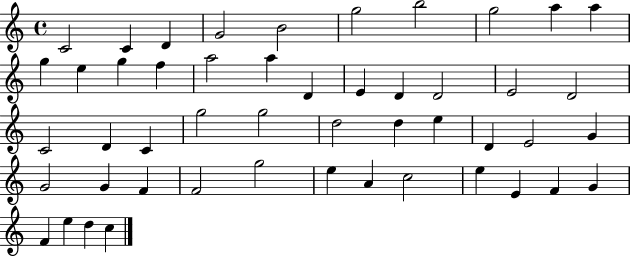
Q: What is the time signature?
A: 4/4